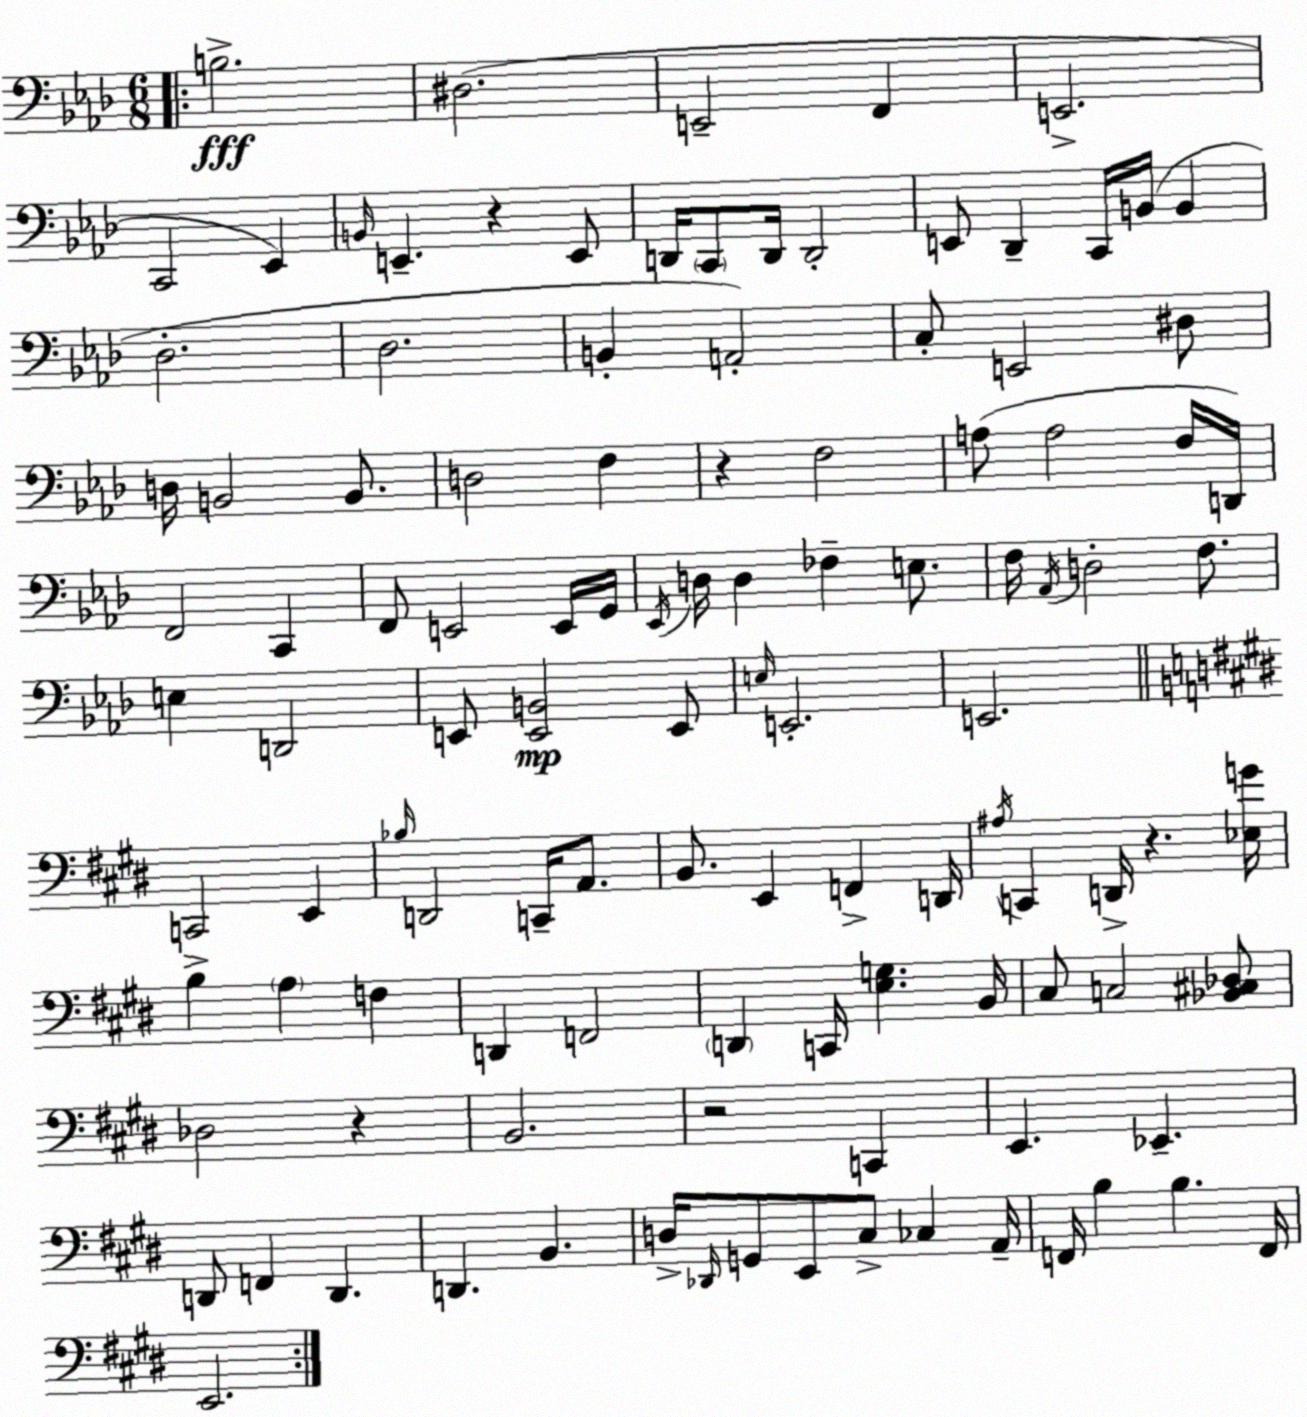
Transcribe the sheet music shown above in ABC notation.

X:1
T:
M:6/8
L:1/8
K:Fm clef=bass
|: !fff!!accent!=B,6 | (^D,6 | !tenuto!=E,,4 F,,2 | !accent!=E,,6 |
C,,4 E,,2) | {=B,,/2} !tenuto!=E,,3 z2 =E,, | =D,,/2 C,, =D,,/2 .=D,,4 | =E,, !tenuto!D,,2 C,,/2 (=B,,/2 =B,,2 |
.D,6 | D,6 | .=B,,2 .=A,,4) | .C, =E,,4 ^D, |
=D,/2 =B,,4 =B,,3/2 | =D,4 F,2 | z2 F,4 | (=A, =A,4 F,/2 =D,,/2) |
F,,4 C,,2 | F,, =E,,4 =E,,/2 G,,/2 | {/E,,/2} =D,/2 =D,2 !tenuto!_F,2 =E,3/2 | F,/2 {/A,,/2} .=D,4 F,3/2 |
=E,2 =D,,4 | =E,, !mp![=E,,=B,,]4 =E,, | {=E,/2} .=E,,6 | =E,,6 ||
K:E clef=bass
!accent!=C,,4 E,,2 | {_B,/2} =D,,4 !tenuto!=C,,/2 A,,3/2 | B,,3/2 E,,2 !accent!=F,,2 =D,,/2 | {/^A,/2} =C,,2 !accent!=D,,/2 z3 [_E,=G]/2 |
B,2 A,2 =F,2 | =D,,2 =F,,4 | =D,,2 =C,,/2 [E,=G,]3 B,,/2 | C, =C,4 [_B,,^C,_D,] |
_D,4 z2 | B,,6 | z4 =C,,2 | E,,3 !tenuto!_E,,3 |
=D,, =F,,2 =D,,3 | =D,,3 B,,3 | !accent!=D,/2 {_D,,/2} =G,, E,, !accent!C, _C,2 !tenuto!A,,/2 | =F,,/2 B,2 B,3 =F,,/2 |
E,,6 :|